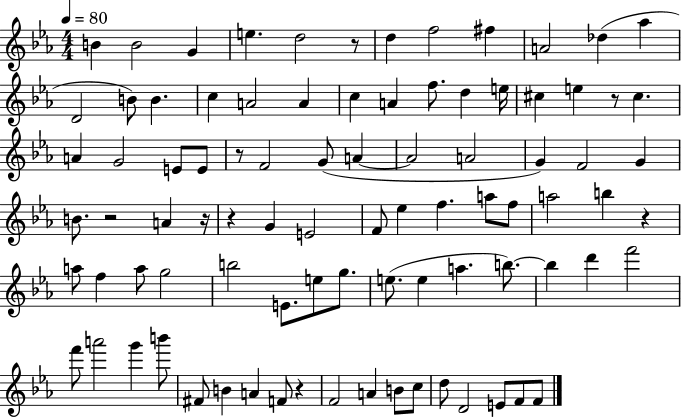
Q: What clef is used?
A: treble